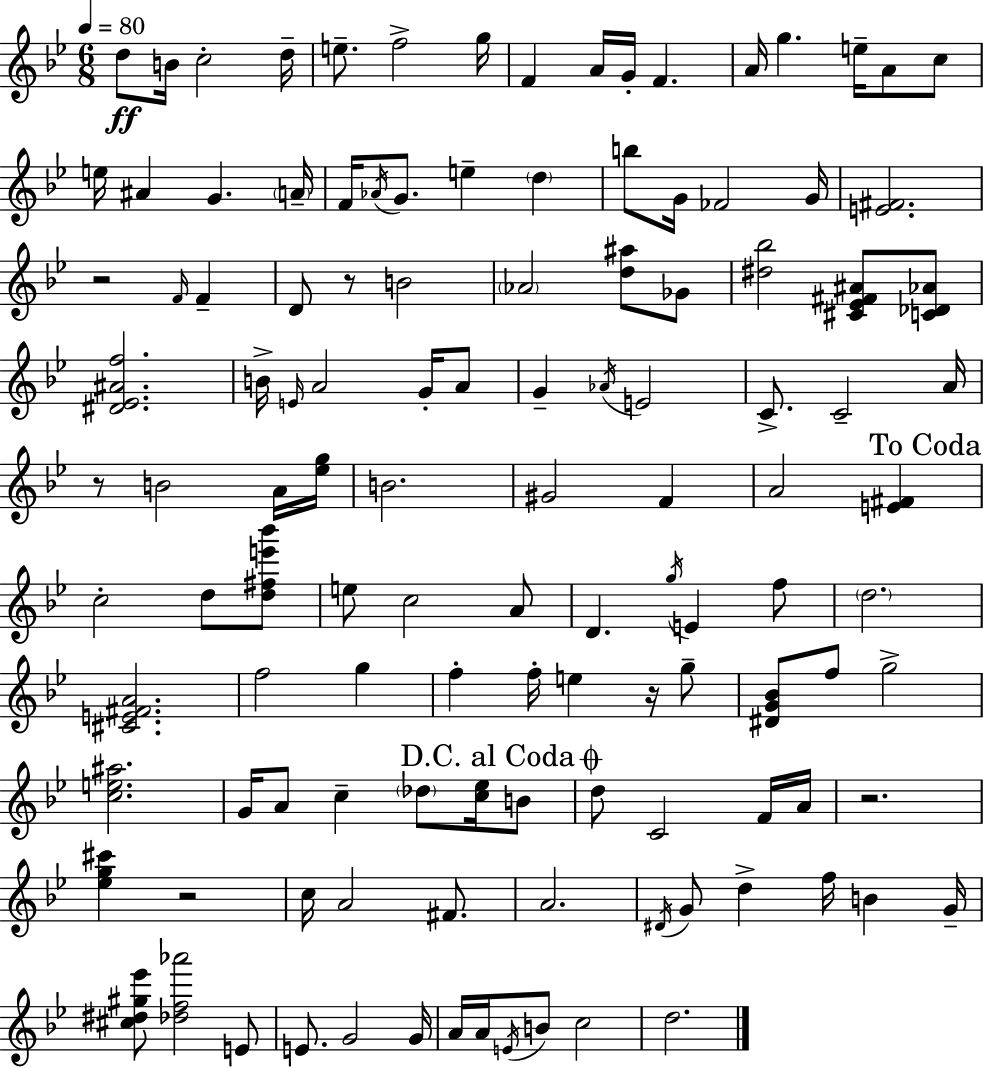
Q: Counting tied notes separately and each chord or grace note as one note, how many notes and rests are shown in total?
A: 121